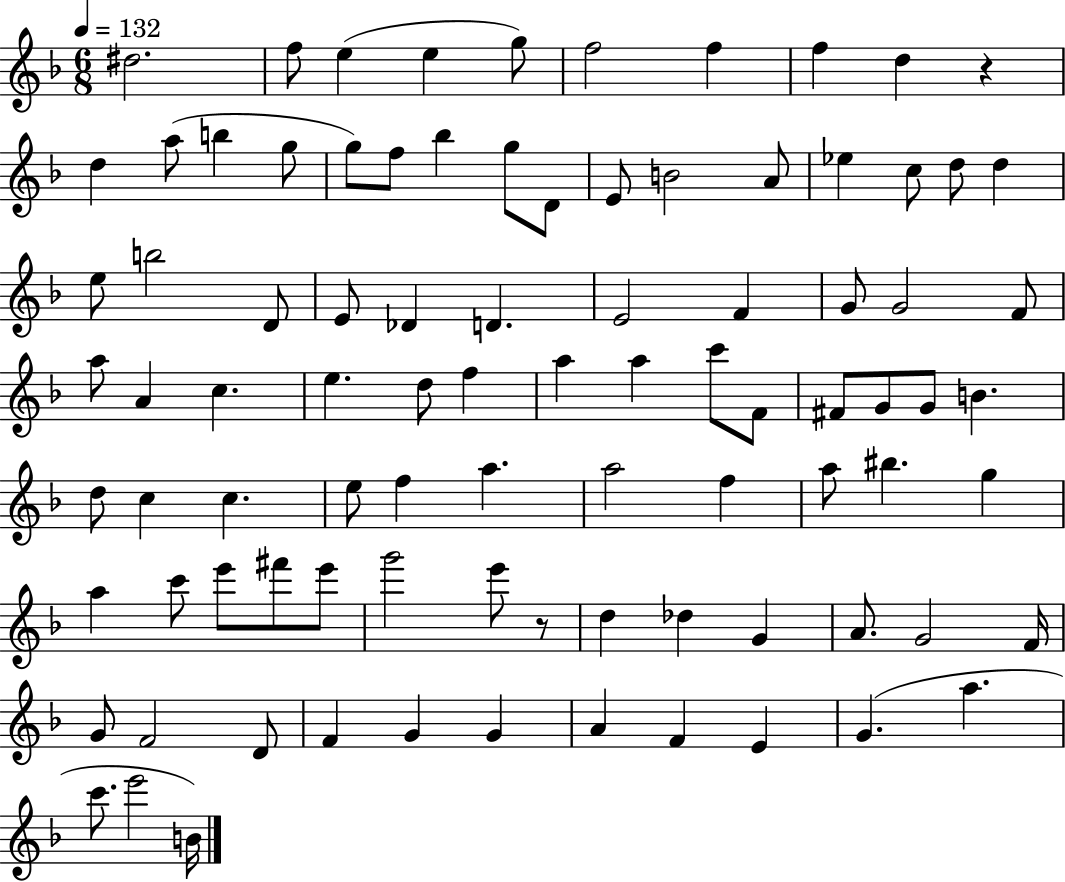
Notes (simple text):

D#5/h. F5/e E5/q E5/q G5/e F5/h F5/q F5/q D5/q R/q D5/q A5/e B5/q G5/e G5/e F5/e Bb5/q G5/e D4/e E4/e B4/h A4/e Eb5/q C5/e D5/e D5/q E5/e B5/h D4/e E4/e Db4/q D4/q. E4/h F4/q G4/e G4/h F4/e A5/e A4/q C5/q. E5/q. D5/e F5/q A5/q A5/q C6/e F4/e F#4/e G4/e G4/e B4/q. D5/e C5/q C5/q. E5/e F5/q A5/q. A5/h F5/q A5/e B#5/q. G5/q A5/q C6/e E6/e F#6/e E6/e G6/h E6/e R/e D5/q Db5/q G4/q A4/e. G4/h F4/s G4/e F4/h D4/e F4/q G4/q G4/q A4/q F4/q E4/q G4/q. A5/q. C6/e. E6/h B4/s